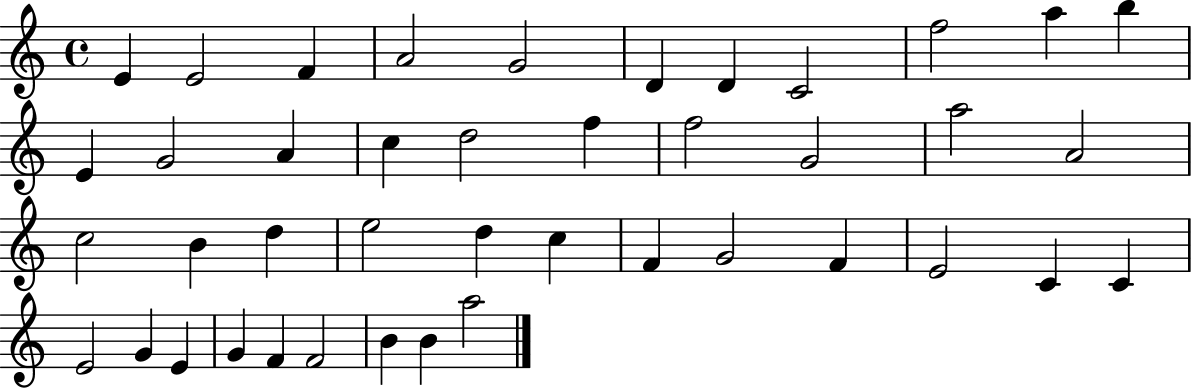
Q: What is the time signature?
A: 4/4